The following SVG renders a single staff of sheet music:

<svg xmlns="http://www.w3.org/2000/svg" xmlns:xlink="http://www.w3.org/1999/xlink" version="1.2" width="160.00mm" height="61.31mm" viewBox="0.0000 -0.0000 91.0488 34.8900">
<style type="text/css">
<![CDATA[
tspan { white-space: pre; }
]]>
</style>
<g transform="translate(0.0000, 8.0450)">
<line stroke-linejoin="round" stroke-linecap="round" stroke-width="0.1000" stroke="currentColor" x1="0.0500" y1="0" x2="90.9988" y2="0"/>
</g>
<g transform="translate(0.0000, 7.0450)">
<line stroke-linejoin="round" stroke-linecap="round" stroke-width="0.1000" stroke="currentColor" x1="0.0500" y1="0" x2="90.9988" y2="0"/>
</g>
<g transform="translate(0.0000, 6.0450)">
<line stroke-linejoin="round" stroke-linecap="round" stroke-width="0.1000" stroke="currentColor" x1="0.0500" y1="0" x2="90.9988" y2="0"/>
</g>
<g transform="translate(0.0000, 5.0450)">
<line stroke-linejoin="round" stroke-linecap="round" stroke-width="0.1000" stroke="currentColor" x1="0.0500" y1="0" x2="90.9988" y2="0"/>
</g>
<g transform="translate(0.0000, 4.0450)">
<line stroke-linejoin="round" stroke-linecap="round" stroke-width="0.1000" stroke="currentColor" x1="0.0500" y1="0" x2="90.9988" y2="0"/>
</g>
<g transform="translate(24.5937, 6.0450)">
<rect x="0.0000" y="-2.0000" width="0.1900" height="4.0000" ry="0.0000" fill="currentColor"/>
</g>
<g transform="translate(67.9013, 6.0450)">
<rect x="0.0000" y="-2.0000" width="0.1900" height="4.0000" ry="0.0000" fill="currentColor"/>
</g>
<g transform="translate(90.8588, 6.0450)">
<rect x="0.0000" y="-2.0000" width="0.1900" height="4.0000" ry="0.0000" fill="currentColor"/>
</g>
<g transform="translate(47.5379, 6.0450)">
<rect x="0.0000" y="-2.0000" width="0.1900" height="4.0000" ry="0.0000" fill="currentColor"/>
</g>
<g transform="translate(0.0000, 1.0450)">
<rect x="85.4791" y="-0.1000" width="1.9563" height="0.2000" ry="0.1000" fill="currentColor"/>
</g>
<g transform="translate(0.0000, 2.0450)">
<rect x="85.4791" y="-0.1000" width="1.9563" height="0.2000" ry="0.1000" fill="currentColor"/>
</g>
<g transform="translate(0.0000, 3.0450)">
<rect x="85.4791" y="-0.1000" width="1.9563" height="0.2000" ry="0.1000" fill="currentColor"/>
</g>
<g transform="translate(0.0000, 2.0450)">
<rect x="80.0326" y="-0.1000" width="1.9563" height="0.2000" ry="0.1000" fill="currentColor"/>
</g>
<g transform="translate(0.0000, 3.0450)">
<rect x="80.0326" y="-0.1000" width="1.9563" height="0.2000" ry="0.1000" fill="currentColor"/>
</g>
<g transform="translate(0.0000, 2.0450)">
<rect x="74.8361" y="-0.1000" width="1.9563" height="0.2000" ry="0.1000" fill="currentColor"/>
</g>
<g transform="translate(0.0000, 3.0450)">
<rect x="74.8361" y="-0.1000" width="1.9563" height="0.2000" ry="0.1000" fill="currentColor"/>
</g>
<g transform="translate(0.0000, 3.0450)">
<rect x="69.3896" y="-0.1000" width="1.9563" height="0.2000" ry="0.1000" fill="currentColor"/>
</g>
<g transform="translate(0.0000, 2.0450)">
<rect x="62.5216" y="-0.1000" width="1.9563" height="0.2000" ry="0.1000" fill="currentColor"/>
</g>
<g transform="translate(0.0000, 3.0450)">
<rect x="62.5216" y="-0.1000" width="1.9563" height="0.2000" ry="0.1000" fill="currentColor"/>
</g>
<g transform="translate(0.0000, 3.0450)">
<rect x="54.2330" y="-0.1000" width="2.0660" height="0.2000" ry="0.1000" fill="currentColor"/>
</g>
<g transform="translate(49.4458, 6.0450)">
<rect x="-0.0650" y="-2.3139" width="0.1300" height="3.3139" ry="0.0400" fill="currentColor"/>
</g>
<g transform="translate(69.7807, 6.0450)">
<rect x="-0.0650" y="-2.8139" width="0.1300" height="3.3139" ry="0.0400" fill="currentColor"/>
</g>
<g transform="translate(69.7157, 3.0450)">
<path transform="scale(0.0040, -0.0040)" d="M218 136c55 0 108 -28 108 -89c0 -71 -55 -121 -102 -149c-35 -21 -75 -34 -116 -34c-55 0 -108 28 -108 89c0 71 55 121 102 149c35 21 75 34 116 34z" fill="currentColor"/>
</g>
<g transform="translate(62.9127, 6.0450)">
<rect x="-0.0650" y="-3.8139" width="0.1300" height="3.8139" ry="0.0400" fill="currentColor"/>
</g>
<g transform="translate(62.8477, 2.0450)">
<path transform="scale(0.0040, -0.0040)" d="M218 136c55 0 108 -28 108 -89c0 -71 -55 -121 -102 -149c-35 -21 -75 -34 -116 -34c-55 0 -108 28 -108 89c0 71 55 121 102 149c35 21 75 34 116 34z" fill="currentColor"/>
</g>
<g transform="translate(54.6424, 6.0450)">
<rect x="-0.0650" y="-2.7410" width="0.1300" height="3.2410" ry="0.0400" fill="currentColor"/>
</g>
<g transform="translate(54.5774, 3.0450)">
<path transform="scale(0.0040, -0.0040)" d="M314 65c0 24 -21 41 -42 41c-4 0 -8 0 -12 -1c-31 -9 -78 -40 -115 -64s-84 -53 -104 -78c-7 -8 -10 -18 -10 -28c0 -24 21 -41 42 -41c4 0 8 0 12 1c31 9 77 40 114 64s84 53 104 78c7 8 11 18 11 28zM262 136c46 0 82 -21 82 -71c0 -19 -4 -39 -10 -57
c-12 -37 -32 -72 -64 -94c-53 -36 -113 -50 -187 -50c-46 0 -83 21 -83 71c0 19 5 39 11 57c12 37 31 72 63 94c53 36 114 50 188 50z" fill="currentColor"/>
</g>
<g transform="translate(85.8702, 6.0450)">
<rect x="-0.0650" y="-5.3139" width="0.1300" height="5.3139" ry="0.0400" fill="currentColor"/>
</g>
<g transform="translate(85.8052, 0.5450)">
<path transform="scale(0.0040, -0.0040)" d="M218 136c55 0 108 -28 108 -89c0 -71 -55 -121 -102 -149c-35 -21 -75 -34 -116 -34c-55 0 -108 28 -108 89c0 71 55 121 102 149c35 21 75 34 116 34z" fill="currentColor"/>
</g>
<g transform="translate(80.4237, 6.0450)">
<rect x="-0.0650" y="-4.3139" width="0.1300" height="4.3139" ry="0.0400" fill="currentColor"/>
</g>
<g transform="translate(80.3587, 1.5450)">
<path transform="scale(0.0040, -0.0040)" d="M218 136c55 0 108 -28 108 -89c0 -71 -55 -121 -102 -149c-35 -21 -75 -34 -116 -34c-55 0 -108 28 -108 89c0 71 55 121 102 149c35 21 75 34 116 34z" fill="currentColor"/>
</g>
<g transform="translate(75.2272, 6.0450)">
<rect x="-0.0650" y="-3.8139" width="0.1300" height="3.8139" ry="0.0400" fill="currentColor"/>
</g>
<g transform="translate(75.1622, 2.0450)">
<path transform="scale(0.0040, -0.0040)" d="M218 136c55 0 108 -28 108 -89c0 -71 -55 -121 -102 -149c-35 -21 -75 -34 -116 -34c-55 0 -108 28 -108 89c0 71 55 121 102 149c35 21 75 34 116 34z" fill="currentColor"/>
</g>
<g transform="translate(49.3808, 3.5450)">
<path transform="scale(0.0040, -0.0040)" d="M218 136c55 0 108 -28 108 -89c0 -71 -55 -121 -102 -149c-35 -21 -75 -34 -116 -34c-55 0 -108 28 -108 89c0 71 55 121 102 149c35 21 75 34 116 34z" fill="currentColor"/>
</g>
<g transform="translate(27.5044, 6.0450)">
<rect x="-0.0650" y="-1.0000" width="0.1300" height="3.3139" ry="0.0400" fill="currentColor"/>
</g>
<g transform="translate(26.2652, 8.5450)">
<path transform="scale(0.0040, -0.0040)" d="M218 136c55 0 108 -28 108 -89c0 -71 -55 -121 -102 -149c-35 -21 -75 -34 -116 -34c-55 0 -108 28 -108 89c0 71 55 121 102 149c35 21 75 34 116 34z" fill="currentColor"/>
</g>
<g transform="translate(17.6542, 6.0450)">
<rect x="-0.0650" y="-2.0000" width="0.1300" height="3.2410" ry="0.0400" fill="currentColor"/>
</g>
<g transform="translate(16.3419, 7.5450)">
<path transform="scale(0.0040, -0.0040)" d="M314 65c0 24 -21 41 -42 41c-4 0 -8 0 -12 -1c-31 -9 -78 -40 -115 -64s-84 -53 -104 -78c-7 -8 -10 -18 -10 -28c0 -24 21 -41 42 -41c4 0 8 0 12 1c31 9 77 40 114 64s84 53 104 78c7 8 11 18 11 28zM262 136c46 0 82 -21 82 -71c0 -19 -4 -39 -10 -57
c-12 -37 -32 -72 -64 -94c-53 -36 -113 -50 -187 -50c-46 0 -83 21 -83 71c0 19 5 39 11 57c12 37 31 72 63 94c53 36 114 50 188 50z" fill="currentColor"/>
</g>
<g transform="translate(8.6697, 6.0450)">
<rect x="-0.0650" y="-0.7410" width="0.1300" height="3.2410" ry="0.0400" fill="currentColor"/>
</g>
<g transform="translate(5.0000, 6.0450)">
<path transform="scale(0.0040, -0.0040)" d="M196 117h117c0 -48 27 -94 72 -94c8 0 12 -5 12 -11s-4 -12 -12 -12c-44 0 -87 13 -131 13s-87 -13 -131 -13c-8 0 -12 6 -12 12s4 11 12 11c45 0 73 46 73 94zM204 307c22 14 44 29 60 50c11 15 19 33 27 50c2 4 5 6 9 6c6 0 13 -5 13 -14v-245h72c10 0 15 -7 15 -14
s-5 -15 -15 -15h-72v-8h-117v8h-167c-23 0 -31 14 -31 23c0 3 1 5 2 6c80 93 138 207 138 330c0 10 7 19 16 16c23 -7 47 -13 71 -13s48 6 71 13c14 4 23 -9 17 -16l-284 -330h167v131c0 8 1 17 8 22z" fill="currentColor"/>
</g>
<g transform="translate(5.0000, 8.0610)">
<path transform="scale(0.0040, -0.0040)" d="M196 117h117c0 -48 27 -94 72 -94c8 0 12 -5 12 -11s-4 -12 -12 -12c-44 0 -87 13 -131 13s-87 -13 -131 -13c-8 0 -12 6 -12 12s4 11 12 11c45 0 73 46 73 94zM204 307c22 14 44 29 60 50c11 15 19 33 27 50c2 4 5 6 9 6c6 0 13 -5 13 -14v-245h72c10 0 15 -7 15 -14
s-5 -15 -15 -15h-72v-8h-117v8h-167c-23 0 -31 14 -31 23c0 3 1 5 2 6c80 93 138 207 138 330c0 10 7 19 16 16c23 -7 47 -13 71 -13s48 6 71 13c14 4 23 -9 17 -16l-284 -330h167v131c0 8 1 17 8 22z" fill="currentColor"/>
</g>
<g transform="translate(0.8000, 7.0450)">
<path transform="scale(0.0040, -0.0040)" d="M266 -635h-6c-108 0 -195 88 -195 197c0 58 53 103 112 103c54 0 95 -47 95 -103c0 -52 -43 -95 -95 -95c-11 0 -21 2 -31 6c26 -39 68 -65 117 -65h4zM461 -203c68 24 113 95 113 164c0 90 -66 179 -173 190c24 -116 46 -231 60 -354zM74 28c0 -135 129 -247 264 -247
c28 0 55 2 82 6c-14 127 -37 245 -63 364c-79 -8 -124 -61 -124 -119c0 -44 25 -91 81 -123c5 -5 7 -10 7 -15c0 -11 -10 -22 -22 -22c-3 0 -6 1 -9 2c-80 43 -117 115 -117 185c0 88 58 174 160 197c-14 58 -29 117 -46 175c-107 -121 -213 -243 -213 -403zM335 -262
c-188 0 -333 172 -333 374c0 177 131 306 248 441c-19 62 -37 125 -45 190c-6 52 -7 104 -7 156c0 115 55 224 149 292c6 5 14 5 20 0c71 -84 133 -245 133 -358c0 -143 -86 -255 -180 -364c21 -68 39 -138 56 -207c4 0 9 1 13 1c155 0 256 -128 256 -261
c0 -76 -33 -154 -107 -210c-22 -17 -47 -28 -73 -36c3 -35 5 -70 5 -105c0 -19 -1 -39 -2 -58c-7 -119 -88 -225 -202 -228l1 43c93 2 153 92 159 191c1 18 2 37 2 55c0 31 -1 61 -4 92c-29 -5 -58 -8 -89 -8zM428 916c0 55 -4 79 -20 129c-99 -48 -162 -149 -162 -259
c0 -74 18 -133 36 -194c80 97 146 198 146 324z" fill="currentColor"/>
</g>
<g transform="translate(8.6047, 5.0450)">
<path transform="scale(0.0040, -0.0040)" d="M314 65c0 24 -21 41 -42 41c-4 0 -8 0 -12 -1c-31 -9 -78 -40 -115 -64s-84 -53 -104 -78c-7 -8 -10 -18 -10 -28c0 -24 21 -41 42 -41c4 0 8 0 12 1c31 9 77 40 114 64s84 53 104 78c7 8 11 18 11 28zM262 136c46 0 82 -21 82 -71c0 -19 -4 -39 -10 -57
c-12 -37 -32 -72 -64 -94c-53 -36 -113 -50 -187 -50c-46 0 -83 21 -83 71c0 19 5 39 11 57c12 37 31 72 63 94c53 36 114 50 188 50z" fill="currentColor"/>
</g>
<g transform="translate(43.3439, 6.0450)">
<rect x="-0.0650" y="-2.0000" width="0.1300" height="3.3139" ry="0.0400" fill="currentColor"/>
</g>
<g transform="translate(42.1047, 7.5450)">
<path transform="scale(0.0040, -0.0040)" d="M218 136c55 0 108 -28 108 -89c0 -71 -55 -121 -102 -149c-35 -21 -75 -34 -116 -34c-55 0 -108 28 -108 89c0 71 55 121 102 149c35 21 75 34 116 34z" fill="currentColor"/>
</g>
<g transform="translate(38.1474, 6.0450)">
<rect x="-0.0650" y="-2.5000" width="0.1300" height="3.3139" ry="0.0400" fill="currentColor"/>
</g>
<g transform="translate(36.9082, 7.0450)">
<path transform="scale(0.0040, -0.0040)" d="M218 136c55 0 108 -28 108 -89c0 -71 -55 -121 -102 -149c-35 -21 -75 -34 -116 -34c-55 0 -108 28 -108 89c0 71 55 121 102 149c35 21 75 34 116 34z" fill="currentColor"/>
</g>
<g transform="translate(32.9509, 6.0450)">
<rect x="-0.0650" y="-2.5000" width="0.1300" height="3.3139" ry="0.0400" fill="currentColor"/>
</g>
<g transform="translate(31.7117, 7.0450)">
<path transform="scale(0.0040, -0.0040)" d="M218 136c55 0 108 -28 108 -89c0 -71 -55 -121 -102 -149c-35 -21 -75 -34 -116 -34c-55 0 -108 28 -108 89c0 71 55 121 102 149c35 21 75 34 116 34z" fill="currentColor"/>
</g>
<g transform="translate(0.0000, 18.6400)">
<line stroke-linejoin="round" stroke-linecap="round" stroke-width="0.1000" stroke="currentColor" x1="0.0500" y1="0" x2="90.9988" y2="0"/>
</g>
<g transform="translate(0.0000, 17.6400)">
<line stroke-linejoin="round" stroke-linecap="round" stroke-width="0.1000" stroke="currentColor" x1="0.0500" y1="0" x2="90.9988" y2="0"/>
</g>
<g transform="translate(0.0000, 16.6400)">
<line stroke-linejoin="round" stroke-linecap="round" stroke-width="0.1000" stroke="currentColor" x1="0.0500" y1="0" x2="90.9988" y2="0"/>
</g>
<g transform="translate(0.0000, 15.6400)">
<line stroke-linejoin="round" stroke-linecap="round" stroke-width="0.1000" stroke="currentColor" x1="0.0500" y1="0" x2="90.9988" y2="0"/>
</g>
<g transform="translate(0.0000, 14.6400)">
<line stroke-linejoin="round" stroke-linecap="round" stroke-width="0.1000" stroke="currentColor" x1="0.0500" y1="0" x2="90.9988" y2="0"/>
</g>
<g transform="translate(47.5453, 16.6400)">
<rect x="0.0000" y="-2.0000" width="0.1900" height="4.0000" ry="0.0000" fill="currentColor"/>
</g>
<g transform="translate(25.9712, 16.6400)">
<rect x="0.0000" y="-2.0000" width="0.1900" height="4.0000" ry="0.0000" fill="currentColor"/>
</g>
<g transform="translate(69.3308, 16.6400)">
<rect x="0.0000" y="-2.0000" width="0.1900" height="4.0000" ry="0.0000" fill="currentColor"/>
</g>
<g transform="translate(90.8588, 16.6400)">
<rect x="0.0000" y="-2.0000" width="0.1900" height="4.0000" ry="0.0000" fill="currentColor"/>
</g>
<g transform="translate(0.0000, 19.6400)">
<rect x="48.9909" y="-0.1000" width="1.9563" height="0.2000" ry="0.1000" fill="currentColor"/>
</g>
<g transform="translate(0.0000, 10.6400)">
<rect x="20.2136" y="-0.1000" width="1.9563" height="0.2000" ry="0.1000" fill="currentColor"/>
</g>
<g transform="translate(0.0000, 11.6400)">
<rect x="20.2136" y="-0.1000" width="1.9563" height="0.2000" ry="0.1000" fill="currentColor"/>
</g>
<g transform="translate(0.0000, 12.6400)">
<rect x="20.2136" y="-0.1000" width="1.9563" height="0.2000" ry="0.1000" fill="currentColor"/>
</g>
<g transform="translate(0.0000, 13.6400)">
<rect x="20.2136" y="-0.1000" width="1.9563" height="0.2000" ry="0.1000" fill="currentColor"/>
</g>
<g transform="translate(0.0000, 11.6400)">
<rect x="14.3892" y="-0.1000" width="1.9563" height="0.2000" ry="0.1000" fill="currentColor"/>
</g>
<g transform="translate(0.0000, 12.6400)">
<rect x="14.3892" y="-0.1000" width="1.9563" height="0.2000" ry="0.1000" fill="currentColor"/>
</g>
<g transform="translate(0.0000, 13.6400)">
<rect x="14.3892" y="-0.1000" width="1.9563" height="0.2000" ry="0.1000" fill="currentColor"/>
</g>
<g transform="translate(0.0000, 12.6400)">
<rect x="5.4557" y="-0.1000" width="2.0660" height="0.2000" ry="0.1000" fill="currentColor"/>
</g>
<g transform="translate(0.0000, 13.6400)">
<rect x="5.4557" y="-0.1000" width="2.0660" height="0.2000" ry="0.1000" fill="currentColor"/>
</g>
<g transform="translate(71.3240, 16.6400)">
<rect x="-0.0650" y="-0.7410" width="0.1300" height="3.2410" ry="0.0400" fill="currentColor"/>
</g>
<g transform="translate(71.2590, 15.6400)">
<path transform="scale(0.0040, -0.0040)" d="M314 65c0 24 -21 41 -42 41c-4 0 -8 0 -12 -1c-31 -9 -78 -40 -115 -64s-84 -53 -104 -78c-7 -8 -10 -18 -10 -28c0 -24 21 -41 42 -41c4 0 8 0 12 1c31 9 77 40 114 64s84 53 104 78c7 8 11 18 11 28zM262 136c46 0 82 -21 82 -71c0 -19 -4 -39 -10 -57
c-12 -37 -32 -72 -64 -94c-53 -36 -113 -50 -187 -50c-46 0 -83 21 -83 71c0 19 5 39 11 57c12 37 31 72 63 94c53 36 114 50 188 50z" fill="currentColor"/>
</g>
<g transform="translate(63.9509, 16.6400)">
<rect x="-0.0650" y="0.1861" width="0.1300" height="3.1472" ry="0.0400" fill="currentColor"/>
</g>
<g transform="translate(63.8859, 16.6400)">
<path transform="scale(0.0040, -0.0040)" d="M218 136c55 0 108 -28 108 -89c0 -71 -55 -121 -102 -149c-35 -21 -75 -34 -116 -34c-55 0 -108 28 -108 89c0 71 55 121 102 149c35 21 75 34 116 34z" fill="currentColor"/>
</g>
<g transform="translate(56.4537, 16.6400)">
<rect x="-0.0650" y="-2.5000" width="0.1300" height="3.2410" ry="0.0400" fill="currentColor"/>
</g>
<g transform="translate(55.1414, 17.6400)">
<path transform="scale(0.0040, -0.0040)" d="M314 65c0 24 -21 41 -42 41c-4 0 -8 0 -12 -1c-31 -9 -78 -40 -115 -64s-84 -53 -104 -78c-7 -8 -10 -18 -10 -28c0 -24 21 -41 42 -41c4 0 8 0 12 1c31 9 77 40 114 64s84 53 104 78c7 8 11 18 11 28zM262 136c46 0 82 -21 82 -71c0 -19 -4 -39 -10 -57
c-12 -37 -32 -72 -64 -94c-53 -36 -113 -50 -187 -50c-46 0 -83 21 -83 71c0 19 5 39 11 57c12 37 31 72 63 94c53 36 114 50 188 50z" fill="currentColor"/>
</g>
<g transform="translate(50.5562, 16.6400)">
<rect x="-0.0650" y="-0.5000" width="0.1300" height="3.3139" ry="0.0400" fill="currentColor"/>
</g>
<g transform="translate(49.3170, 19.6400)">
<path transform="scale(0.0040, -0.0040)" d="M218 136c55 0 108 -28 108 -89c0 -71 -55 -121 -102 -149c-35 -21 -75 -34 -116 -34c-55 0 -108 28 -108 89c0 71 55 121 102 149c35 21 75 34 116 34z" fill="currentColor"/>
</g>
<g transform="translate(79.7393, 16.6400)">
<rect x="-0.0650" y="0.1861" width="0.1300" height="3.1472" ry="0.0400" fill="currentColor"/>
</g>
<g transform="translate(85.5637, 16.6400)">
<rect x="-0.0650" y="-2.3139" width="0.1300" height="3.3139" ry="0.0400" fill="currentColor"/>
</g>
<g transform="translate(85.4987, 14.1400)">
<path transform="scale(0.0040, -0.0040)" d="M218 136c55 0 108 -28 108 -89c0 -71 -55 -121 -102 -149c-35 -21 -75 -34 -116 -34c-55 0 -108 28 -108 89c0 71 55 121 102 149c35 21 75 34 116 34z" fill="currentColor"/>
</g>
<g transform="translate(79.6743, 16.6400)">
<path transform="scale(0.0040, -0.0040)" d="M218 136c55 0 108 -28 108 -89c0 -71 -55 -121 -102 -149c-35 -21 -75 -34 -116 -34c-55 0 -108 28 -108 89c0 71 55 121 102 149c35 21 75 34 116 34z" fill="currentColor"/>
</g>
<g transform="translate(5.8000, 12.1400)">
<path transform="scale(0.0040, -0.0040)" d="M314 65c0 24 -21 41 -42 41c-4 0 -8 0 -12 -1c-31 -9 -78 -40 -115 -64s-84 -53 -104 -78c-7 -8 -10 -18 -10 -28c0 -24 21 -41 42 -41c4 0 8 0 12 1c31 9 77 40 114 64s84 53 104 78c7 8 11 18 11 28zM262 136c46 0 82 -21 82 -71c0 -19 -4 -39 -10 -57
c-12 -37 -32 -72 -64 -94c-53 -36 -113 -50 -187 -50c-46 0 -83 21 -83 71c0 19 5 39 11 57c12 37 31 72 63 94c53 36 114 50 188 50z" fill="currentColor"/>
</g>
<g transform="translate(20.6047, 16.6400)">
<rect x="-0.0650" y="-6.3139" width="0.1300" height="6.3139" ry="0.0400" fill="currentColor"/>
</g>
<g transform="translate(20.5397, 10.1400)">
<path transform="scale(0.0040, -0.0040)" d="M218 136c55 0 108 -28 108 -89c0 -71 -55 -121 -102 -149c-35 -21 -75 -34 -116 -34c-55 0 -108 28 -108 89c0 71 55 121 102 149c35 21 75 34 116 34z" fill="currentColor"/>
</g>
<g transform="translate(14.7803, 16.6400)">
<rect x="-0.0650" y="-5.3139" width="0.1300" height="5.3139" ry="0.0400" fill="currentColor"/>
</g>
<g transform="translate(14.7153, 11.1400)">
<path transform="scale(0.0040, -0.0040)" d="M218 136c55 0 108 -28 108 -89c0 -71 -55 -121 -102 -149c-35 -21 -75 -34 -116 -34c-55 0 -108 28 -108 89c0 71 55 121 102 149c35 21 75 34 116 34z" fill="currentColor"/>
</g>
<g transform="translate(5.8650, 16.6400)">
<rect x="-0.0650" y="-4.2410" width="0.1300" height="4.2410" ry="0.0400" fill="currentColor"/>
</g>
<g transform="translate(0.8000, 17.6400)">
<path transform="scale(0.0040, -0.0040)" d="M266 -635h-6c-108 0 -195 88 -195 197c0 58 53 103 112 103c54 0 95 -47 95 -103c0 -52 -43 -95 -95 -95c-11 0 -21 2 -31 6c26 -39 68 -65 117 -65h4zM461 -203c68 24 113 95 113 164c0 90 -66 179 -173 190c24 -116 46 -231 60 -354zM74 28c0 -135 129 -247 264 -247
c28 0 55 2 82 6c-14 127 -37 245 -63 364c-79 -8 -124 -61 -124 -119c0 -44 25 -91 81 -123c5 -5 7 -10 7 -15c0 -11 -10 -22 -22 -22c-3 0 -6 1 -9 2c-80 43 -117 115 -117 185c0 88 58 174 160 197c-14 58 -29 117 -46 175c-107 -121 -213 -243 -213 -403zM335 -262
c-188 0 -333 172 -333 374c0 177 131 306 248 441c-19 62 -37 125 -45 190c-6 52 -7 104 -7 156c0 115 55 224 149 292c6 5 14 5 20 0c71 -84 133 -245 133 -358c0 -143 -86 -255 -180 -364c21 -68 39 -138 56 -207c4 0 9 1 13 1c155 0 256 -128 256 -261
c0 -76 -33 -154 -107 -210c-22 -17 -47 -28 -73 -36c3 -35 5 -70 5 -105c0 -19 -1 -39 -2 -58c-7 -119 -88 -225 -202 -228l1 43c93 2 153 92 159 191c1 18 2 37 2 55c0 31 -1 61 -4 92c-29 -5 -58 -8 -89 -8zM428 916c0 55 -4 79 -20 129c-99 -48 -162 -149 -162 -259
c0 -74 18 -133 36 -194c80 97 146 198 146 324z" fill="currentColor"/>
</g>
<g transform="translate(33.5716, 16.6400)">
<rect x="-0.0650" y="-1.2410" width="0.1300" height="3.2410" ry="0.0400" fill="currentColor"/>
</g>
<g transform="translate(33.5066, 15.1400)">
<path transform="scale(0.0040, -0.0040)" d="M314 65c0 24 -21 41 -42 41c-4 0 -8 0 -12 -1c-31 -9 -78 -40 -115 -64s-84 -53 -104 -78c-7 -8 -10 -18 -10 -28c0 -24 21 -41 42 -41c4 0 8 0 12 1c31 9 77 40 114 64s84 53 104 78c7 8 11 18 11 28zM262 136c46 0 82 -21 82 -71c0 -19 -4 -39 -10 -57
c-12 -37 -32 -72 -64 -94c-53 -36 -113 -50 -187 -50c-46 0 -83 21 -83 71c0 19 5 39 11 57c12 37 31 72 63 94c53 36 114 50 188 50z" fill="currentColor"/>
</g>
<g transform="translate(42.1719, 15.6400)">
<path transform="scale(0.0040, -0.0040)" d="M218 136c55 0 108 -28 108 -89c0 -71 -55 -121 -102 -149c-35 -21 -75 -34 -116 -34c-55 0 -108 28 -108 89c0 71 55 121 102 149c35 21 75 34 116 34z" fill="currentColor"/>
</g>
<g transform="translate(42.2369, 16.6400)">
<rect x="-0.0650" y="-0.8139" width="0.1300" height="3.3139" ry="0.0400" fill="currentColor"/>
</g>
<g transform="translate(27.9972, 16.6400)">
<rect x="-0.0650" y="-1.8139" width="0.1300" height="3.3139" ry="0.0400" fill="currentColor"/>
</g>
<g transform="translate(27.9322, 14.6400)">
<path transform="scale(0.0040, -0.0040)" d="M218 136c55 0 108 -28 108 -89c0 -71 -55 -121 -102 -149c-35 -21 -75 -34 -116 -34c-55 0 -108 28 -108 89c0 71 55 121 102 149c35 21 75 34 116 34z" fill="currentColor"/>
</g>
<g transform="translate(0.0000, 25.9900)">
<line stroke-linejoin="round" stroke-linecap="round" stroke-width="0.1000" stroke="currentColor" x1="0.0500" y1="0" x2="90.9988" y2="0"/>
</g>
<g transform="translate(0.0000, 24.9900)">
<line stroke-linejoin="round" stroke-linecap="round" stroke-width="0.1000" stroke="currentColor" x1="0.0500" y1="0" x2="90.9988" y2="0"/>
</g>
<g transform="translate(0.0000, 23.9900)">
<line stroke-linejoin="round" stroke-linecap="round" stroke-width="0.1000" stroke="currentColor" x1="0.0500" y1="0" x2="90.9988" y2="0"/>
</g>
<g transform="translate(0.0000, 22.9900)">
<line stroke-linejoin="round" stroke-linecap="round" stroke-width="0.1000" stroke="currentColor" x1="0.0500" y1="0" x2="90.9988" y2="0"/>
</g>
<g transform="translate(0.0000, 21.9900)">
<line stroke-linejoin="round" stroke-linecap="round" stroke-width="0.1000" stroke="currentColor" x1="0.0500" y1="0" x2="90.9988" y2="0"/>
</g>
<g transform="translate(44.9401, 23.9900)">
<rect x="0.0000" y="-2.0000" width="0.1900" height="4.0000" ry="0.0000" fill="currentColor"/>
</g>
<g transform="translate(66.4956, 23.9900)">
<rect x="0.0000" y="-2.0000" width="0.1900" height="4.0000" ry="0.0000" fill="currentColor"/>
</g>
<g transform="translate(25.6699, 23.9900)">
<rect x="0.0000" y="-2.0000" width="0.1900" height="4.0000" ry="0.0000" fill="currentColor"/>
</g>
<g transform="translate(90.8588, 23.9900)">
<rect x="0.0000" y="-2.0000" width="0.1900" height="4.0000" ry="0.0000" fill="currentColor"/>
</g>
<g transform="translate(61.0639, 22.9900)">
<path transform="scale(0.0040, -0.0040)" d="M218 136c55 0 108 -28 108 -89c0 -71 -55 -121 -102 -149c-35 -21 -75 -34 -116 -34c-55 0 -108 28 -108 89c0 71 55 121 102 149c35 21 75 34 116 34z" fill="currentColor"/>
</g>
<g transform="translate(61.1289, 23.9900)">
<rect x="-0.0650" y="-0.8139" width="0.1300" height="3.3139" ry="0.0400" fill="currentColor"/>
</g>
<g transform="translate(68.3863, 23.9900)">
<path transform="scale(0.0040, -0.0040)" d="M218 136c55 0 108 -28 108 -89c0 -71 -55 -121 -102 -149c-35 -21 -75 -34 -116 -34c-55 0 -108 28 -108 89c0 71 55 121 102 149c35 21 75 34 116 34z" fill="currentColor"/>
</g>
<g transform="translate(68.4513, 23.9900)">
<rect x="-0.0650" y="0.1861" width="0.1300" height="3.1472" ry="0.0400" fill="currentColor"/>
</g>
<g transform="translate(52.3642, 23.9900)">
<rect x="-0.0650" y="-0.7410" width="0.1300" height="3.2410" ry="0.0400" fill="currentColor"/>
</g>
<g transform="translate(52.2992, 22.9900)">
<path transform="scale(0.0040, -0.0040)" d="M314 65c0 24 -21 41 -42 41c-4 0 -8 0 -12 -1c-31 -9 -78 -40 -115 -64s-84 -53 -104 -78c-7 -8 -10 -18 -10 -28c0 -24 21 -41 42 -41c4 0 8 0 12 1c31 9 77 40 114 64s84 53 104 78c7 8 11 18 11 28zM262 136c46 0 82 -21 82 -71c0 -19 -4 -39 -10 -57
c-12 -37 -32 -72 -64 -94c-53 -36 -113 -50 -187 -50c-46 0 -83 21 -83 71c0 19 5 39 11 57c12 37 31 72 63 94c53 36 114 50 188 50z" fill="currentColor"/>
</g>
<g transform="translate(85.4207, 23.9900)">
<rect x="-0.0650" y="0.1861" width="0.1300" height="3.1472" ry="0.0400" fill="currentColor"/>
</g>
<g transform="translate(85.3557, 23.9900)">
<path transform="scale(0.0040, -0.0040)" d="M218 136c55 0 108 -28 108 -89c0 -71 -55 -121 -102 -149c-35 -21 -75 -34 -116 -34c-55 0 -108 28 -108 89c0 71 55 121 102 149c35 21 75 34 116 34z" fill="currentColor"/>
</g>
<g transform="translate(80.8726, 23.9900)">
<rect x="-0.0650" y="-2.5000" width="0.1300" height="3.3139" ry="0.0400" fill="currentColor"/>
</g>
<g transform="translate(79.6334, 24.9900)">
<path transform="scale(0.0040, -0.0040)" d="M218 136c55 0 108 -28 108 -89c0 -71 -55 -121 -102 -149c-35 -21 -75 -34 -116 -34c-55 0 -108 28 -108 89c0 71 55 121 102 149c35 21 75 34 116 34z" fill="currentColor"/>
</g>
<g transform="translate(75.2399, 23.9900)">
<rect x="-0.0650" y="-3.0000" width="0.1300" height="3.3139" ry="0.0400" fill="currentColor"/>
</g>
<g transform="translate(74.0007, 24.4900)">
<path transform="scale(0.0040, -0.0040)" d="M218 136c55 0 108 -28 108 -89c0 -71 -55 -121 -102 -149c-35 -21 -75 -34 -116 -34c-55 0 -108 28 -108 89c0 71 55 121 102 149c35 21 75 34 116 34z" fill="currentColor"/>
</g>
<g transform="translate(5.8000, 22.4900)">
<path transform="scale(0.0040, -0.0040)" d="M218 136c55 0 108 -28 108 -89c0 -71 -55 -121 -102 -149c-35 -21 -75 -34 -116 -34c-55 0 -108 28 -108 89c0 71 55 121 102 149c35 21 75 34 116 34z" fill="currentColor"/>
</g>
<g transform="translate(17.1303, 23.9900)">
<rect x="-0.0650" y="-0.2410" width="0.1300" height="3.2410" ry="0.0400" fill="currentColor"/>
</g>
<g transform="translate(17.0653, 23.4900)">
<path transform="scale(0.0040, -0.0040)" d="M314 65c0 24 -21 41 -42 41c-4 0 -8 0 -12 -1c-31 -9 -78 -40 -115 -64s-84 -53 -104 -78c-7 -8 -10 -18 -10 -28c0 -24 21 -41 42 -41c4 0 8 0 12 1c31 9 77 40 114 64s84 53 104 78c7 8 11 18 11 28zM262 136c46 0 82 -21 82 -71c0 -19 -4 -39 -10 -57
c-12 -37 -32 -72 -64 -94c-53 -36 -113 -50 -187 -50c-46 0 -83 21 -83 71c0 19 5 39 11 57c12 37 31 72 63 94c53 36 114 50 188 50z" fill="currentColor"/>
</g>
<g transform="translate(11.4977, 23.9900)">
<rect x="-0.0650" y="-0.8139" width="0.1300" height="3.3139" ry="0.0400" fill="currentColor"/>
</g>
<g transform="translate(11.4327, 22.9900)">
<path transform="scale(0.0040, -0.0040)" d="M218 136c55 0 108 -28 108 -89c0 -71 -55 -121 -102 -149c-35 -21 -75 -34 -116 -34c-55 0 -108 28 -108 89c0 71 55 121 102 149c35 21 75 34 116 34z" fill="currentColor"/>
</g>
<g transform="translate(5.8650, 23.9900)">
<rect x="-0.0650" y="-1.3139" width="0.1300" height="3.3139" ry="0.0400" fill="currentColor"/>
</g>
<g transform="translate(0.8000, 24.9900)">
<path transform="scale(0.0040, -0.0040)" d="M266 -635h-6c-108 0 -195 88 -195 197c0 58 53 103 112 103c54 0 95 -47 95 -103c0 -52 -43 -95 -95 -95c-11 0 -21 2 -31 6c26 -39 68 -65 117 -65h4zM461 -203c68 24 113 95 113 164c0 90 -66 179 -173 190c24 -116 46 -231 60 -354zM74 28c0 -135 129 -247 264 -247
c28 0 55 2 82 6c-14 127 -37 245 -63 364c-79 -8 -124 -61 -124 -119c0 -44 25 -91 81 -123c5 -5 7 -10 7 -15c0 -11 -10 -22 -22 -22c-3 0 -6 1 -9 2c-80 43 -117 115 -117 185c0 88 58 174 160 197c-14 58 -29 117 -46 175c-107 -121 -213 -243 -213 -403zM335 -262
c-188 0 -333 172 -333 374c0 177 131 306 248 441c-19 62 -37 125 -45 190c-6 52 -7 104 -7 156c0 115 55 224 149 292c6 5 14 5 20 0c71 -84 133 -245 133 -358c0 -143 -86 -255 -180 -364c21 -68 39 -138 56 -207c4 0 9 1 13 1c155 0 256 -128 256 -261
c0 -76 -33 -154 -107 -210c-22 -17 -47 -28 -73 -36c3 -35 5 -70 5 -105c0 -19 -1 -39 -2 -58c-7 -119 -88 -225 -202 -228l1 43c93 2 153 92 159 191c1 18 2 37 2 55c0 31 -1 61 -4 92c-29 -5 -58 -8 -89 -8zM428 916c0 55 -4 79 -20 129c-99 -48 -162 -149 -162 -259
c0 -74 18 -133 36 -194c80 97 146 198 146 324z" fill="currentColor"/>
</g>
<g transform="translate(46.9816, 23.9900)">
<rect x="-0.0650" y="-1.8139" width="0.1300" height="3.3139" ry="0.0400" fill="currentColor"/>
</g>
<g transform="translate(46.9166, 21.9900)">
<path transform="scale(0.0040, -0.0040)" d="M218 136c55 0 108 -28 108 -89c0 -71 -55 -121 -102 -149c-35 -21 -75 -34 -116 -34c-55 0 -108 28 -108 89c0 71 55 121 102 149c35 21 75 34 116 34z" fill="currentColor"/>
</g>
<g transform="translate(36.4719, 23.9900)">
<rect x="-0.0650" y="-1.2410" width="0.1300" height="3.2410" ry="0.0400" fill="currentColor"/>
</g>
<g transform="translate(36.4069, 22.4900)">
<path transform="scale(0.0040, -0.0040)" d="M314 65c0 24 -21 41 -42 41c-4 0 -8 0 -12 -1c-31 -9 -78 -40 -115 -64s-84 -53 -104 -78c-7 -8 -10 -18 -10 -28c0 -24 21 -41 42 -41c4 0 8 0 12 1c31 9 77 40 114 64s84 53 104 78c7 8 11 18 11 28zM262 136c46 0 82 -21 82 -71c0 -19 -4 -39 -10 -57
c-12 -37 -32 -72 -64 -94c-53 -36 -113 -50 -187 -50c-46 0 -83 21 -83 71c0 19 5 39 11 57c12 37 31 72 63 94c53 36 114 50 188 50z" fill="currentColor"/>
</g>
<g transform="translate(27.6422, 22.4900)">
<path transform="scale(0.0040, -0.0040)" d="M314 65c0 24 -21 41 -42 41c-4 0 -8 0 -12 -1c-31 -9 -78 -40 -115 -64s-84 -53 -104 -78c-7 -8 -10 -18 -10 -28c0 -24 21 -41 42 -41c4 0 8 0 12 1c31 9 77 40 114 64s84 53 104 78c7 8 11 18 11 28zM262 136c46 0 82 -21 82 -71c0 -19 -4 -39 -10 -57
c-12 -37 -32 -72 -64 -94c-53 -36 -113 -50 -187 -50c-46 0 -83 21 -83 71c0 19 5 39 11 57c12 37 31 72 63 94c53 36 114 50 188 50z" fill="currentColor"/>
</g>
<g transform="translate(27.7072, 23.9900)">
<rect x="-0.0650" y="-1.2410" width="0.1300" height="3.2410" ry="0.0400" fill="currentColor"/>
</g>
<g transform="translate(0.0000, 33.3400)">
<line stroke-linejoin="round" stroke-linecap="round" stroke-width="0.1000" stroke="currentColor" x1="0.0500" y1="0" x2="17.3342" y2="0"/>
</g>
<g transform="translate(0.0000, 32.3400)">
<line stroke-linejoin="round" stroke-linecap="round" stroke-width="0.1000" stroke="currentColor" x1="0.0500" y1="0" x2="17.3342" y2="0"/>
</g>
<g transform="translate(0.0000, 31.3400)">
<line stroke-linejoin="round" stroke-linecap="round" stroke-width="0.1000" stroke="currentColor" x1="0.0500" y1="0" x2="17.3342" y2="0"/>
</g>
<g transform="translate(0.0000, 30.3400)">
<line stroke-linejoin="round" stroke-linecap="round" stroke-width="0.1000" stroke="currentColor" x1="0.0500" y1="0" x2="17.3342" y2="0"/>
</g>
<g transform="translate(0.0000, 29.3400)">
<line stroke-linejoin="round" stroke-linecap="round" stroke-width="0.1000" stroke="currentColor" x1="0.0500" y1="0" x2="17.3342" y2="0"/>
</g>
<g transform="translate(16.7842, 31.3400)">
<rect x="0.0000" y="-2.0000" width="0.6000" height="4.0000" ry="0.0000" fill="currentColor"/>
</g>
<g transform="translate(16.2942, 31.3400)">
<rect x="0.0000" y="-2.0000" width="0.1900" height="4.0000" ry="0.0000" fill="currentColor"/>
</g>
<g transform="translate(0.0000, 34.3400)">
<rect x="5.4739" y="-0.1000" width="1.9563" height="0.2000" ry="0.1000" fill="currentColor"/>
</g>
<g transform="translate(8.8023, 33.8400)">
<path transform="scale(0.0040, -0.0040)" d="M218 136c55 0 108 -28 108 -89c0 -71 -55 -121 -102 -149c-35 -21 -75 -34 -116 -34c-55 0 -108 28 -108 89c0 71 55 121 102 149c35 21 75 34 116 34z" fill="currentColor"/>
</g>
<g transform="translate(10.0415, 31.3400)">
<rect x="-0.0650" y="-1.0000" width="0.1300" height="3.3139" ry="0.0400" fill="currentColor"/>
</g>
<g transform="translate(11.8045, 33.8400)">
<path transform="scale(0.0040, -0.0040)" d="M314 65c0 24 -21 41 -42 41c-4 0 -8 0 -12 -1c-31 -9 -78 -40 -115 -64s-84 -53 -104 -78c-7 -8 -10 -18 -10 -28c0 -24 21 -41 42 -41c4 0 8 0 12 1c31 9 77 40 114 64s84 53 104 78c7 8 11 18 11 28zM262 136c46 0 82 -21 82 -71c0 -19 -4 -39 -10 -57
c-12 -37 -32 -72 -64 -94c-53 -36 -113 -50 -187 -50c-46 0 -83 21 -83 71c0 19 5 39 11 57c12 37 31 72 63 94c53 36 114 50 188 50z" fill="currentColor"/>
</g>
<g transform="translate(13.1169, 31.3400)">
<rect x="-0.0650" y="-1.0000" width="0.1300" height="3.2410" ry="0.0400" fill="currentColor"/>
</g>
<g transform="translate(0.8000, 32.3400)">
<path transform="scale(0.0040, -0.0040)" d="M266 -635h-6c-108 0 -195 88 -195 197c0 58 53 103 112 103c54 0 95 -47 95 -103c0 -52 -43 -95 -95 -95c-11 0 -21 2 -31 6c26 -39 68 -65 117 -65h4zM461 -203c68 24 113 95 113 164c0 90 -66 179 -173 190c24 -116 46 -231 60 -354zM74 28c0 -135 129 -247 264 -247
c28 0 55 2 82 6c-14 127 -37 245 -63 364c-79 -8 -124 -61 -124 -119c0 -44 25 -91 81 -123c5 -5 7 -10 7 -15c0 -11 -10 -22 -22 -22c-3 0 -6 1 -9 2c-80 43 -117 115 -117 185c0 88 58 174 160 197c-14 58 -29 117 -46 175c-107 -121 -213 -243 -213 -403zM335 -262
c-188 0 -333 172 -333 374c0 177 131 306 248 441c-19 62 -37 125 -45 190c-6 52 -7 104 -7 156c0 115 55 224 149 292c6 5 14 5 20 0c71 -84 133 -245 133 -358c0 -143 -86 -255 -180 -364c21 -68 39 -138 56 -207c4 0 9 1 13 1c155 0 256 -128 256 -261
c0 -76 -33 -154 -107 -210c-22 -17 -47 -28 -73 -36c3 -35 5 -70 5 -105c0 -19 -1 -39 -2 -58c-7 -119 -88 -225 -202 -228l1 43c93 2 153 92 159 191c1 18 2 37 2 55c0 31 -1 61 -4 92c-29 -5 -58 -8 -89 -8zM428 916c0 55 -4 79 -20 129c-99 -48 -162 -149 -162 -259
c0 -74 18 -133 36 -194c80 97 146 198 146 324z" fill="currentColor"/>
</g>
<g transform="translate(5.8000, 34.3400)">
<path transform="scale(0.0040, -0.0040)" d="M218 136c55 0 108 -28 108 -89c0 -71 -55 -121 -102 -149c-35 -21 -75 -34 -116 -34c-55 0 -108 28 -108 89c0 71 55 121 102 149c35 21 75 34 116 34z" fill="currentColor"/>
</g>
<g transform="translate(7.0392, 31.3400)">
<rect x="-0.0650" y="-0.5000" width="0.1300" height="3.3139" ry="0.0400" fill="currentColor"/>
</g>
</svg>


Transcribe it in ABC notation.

X:1
T:
M:4/4
L:1/8
K:C
d4 F4 | D2 G2 G2 F2 | g2 a4 c'2 | a2 c'2 d'2 f'2 |
d'4 f'2 a'2 | f2 e4 d2 | C2 G4 B2 | d4 B2 g2 |
e2 d2 c4 | e4 e4 | f2 d4 d2 | B2 A2 G2 B2 |
C2 D2 D4 |]